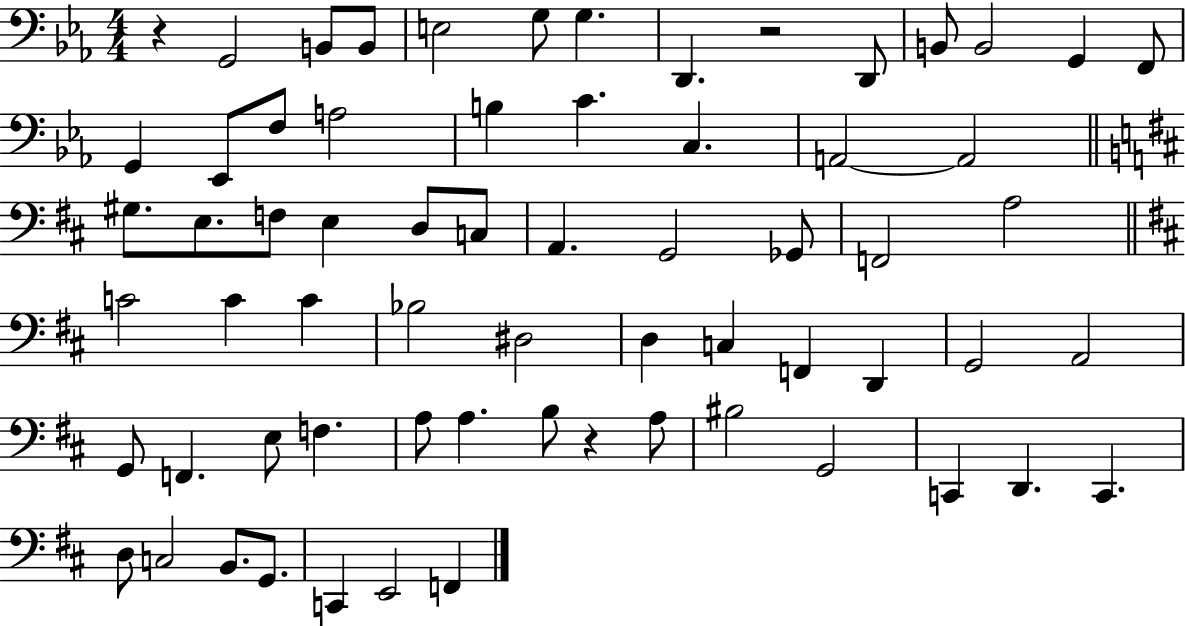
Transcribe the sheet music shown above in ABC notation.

X:1
T:
M:4/4
L:1/8
K:Eb clef=bass
z2 G,,4 =B,, =B,, | =E,4 G, G,3 | D,,3 z4 D,, | =B,, =B,,4 G,,2 F,, |
G,,2 E,, F, =A,4 | =B,2 C3 C,3 | =A,,4- =A,,4 ||
K:Bm clef=bass
^G,3/2 E,3/2 =F, E,2 D, =C, | A,,3 G,,4 _G,, | =F,,4 A,4 ||
K:D clef=bass
=C4 =C2 =C2 | _B,4 ^D,4 | D,2 =C,2 =F,,2 D,,2 | G,,4 A,,4 |
G,, =F,,3 E, =F,3 | A, A,3 B, z2 A, | ^B,4 G,,4 | =C,,2 D,,3 =C,,3 |
D, =C,4 B,,3/2 G,,3/2 | =C,,2 E,,4 =F,,2 |]